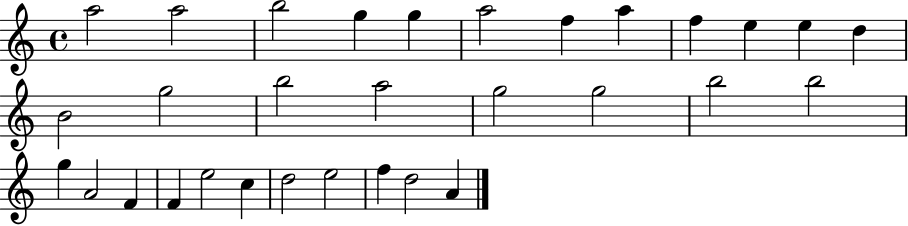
{
  \clef treble
  \time 4/4
  \defaultTimeSignature
  \key c \major
  a''2 a''2 | b''2 g''4 g''4 | a''2 f''4 a''4 | f''4 e''4 e''4 d''4 | \break b'2 g''2 | b''2 a''2 | g''2 g''2 | b''2 b''2 | \break g''4 a'2 f'4 | f'4 e''2 c''4 | d''2 e''2 | f''4 d''2 a'4 | \break \bar "|."
}